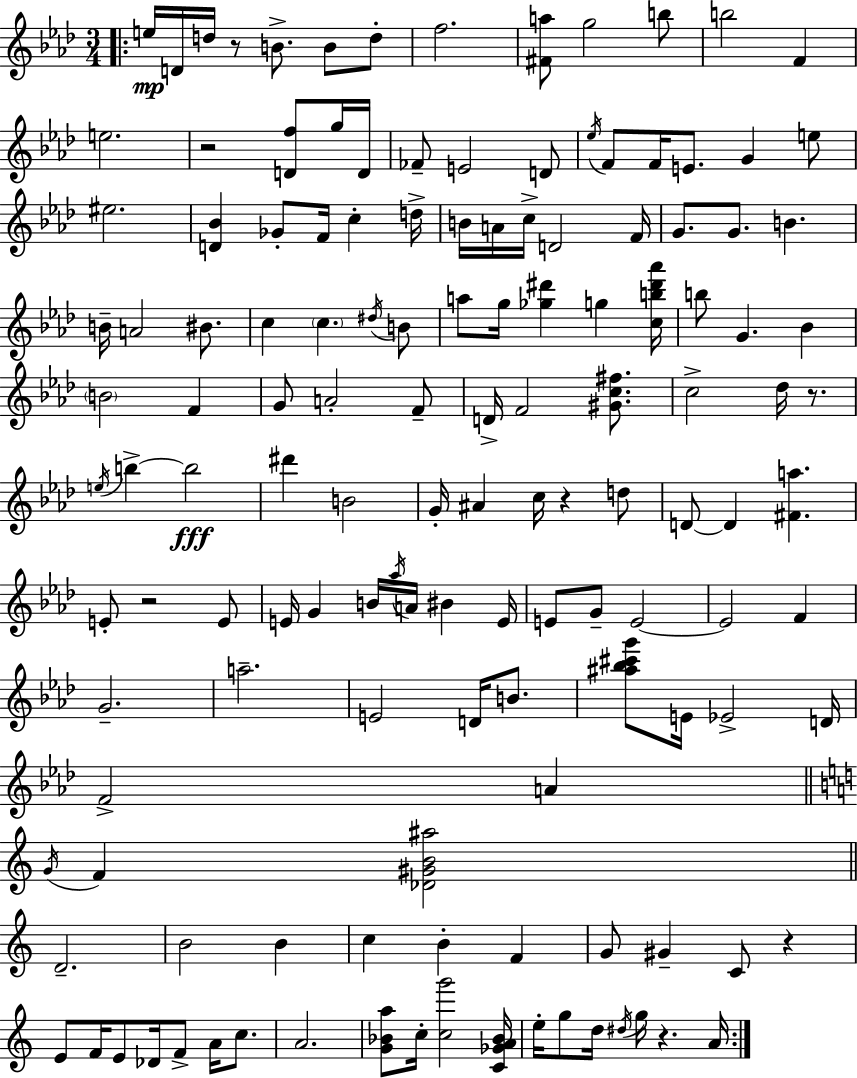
E5/s D4/s D5/s R/e B4/e. B4/e D5/e F5/h. [F#4,A5]/e G5/h B5/e B5/h F4/q E5/h. R/h [D4,F5]/e G5/s D4/s Fb4/e E4/h D4/e {Eb5/s} F4/e F4/s E4/e. G4/q E5/e E#5/h. [D4,Bb4]/q Gb4/e F4/s C5/q D5/s B4/s A4/s C5/s D4/h F4/s G4/e. G4/e. B4/q. B4/s A4/h B#4/e. C5/q C5/q. {D#5/s} B4/e A5/e G5/s [Gb5,D#6]/q G5/q [C5,B5,D#6,Ab6]/s B5/e G4/q. Bb4/q B4/h F4/q G4/e A4/h F4/e D4/s F4/h [G#4,C5,F#5]/e. C5/h Db5/s R/e. {E5/s} B5/q B5/h D#6/q B4/h G4/s A#4/q C5/s R/q D5/e D4/e D4/q [F#4,A5]/q. E4/e R/h E4/e E4/s G4/q B4/s {Ab5/s} A4/s B#4/q E4/s E4/e G4/e E4/h E4/h F4/q G4/h. A5/h. E4/h D4/s B4/e. [A#5,Bb5,C#6,G6]/e E4/s Eb4/h D4/s F4/h A4/q {G4/s} F4/q [Db4,G#4,B4,A#5]/h D4/h. B4/h B4/q C5/q B4/q F4/q G4/e G#4/q C4/e R/q E4/e F4/s E4/e Db4/s F4/e A4/s C5/e. A4/h. [G4,Bb4,A5]/e C5/s [C5,G6]/h [C4,Gb4,A4,Bb4]/s E5/s G5/e D5/s {D#5/s} G5/s R/q. A4/s